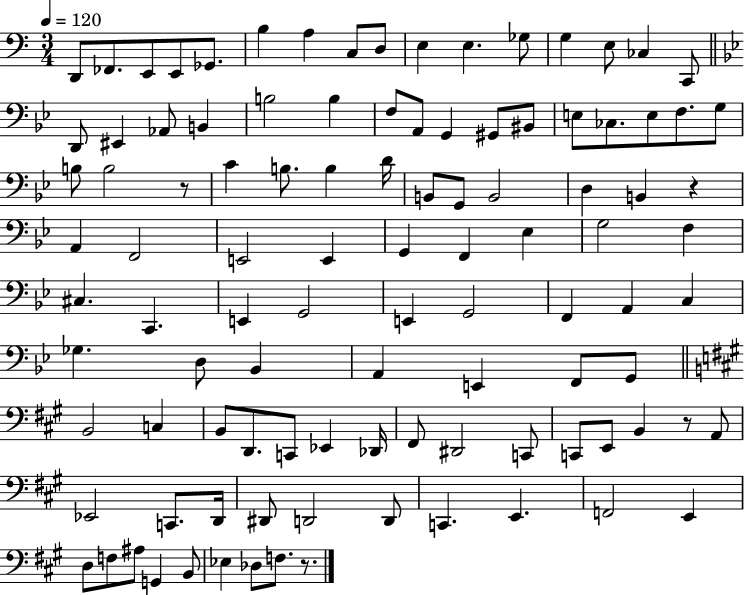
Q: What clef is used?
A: bass